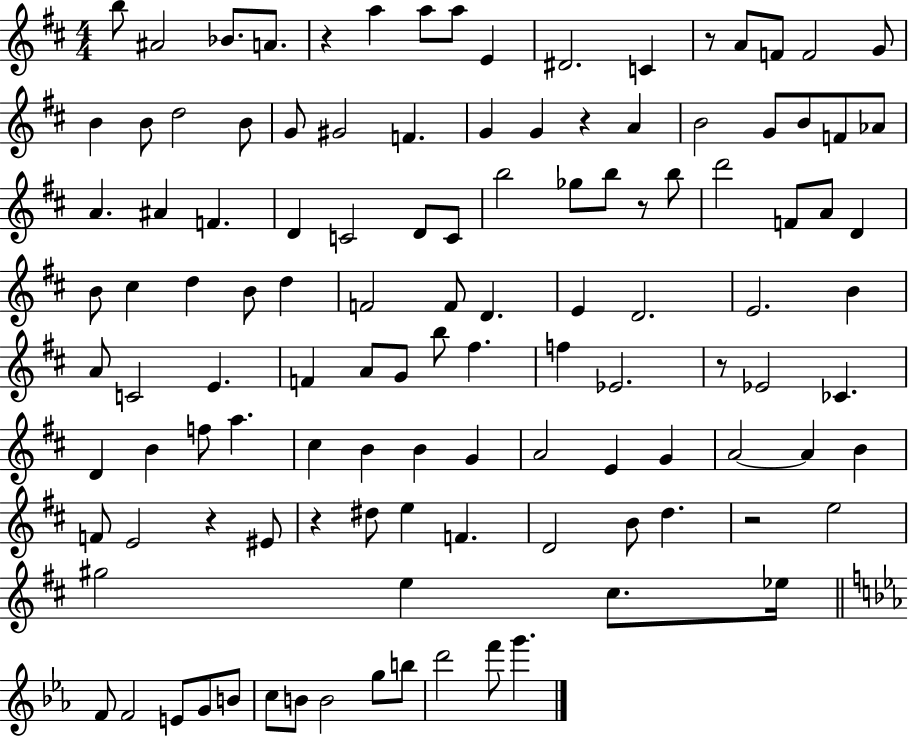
B5/e A#4/h Bb4/e. A4/e. R/q A5/q A5/e A5/e E4/q D#4/h. C4/q R/e A4/e F4/e F4/h G4/e B4/q B4/e D5/h B4/e G4/e G#4/h F4/q. G4/q G4/q R/q A4/q B4/h G4/e B4/e F4/e Ab4/e A4/q. A#4/q F4/q. D4/q C4/h D4/e C4/e B5/h Gb5/e B5/e R/e B5/e D6/h F4/e A4/e D4/q B4/e C#5/q D5/q B4/e D5/q F4/h F4/e D4/q. E4/q D4/h. E4/h. B4/q A4/e C4/h E4/q. F4/q A4/e G4/e B5/e F#5/q. F5/q Eb4/h. R/e Eb4/h Cb4/q. D4/q B4/q F5/e A5/q. C#5/q B4/q B4/q G4/q A4/h E4/q G4/q A4/h A4/q B4/q F4/e E4/h R/q E#4/e R/q D#5/e E5/q F4/q. D4/h B4/e D5/q. R/h E5/h G#5/h E5/q C#5/e. Eb5/s F4/e F4/h E4/e G4/e B4/e C5/e B4/e B4/h G5/e B5/e D6/h F6/e G6/q.